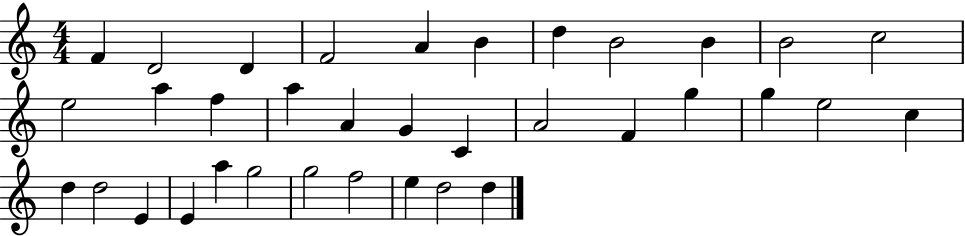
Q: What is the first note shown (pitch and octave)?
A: F4